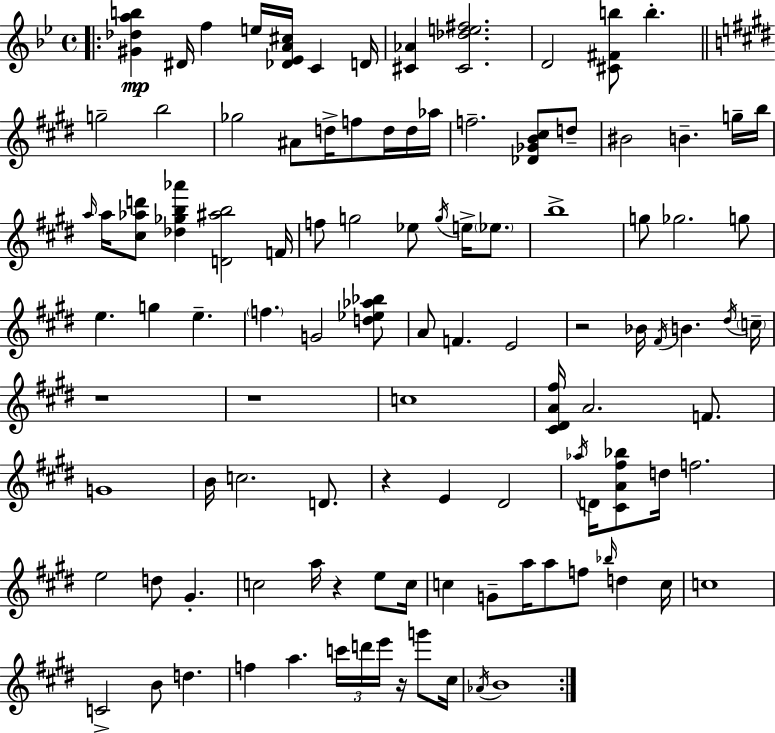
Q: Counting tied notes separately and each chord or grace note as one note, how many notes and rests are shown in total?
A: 107